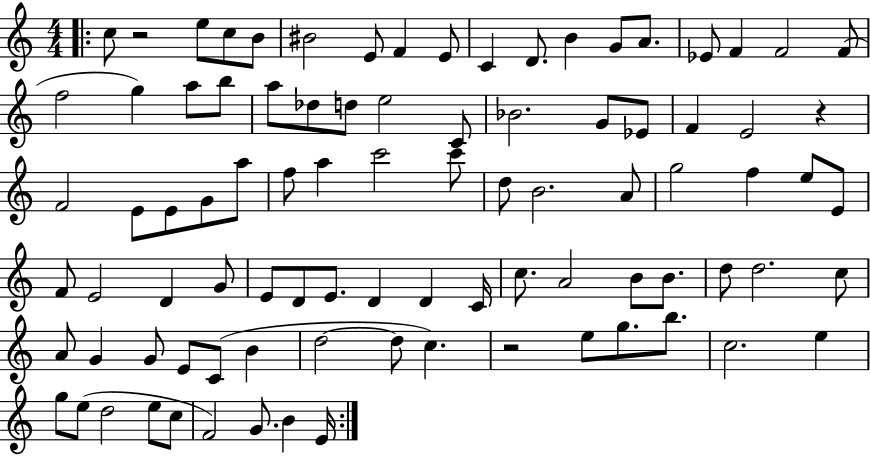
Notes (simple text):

C5/e R/h E5/e C5/e B4/e B#4/h E4/e F4/q E4/e C4/q D4/e. B4/q G4/e A4/e. Eb4/e F4/q F4/h F4/e F5/h G5/q A5/e B5/e A5/e Db5/e D5/e E5/h C4/e Bb4/h. G4/e Eb4/e F4/q E4/h R/q F4/h E4/e E4/e G4/e A5/e F5/e A5/q C6/h C6/e D5/e B4/h. A4/e G5/h F5/q E5/e E4/e F4/e E4/h D4/q G4/e E4/e D4/e E4/e. D4/q D4/q C4/s C5/e. A4/h B4/e B4/e. D5/e D5/h. C5/e A4/e G4/q G4/e E4/e C4/e B4/q D5/h D5/e C5/q. R/h E5/e G5/e. B5/e. C5/h. E5/q G5/e E5/e D5/h E5/e C5/e F4/h G4/e. B4/q E4/s